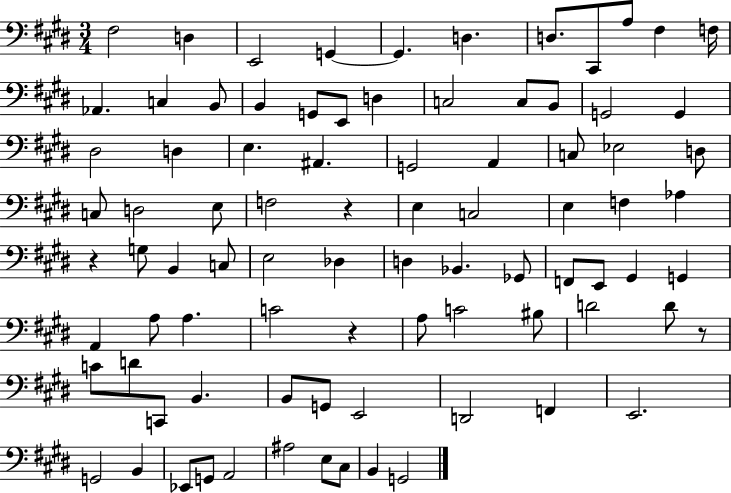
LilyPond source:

{
  \clef bass
  \numericTimeSignature
  \time 3/4
  \key e \major
  fis2 d4 | e,2 g,4~ | g,4. d4. | d8. cis,8 a8 fis4 f16 | \break aes,4. c4 b,8 | b,4 g,8 e,8 d4 | c2 c8 b,8 | g,2 g,4 | \break dis2 d4 | e4. ais,4. | g,2 a,4 | c8 ees2 d8 | \break c8 d2 e8 | f2 r4 | e4 c2 | e4 f4 aes4 | \break r4 g8 b,4 c8 | e2 des4 | d4 bes,4. ges,8 | f,8 e,8 gis,4 g,4 | \break a,4 a8 a4. | c'2 r4 | a8 c'2 bis8 | d'2 d'8 r8 | \break c'8 d'8 c,8 b,4. | b,8 g,8 e,2 | d,2 f,4 | e,2. | \break g,2 b,4 | ees,8 g,8 a,2 | ais2 e8 cis8 | b,4 g,2 | \break \bar "|."
}